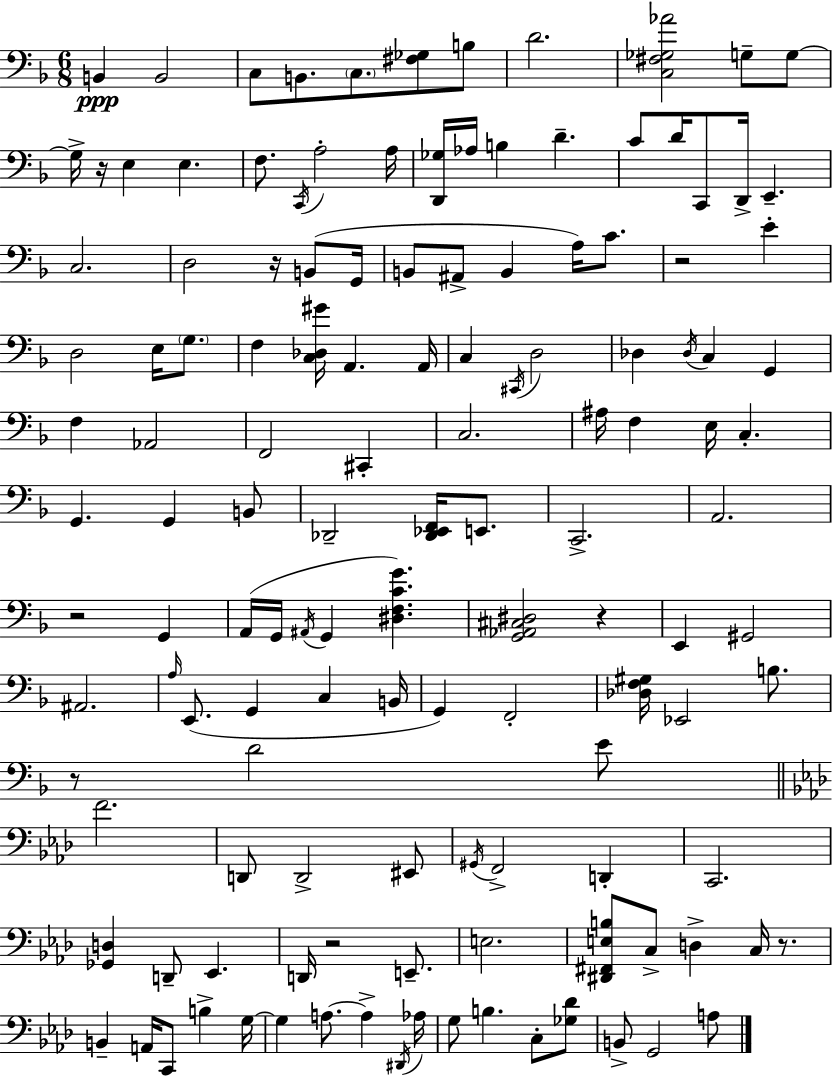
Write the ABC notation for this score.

X:1
T:
M:6/8
L:1/8
K:Dm clef=bass
!ppp!=B,,2 =B,,4 | C, =B,,3/2 C,3/2 [^F,_G,] =B, | D6 | [C,^F,_G,_A]4 !tenuto!=G, =G,- |
!accent!G,/2 z/2 E,2 E,3 | F,3/2 {/C,,/2} .A,4 A,/2 | [D,,_G,]/2 _A,/2 =B,2 !tenuto!D3 | C D/2 C,, !accent!D,,/2 !tenuto!E,,3 |
C,6 | D,4 z/2 (=B,, G,,/2 | =B,, !accent!^A,, =B,,2 =A,/2) C3/2 | z4 .E2 |
D,4 E,/2 G,3/2 | F,2 [C,_D,^G]/2 A,,3 A,,/2 | C,2 {/^C,,/2} D,4 | _D,2 {/_D,/2} C,2 G,,2 |
F,2 _A,,4 | F,,4 .^C,,2 | C,6 | ^A,/2 F,2 E,/2 .C,3 |
G,,3 G,,2 =B,, | !tenuto!_D,,4 [_D,,_E,,F,,]/2 =E,,3/2 | !accent!C,,6 | A,,6 |
z4 G,,2 | (A,,/2 G,,/2 {/^A,,/2} G,,2 [^D,F,CG]3) | [G,,_A,,^C,^D,]4 z2 | E,,2 ^G,,4 |
^A,,6 | {A,/2} (E,,3/2 G,,2 C,2 =B,,/2 | G,,2) .F,,4 | [_D,F,^G,]/2 _E,,4 =B,3/2 |
z D4 E ||
K:Ab clef=bass
F6 | =D,, !accent!=D,,4 ^E,, | {/^G,,/2} !accent!F,,4 .=D,,2 | C,,6 |
[_G,,=D,]2 !tenuto!=D,, E,,3 | =D,,/2 z4 !tenuto!=E,,3/2 | =E,6 | [^D,,^F,,=E,=B,] !accent!C, !accent!=D,2 C,/2 z3/2 |
!tenuto!=B,,2 =A,,/2 C,, !accent!=B,2 G,/2- | G,2 =A,3/2- !accent!=A,2 {/^D,,/2} _A,/2 | G, =B,3 .C, [_G,D] | !accent!=B,, G,,4 =A, |]